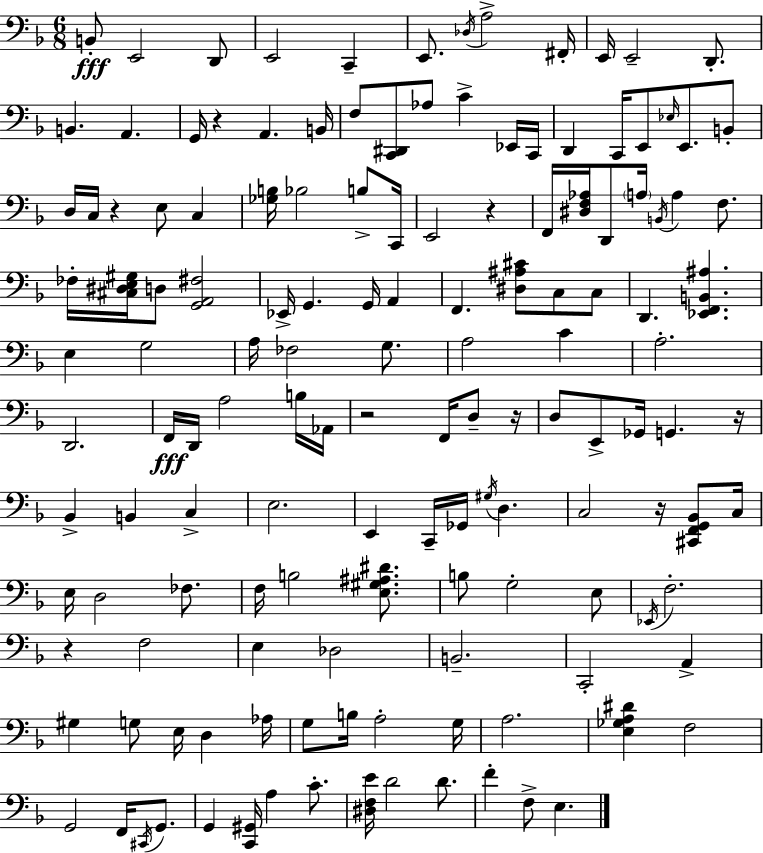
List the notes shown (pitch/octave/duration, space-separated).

B2/e E2/h D2/e E2/h C2/q E2/e. {Db3/s} A3/h F#2/s E2/s E2/h D2/e. B2/q. A2/q. G2/s R/q A2/q. B2/s F3/e [C2,D#2]/e Ab3/e C4/q Eb2/s C2/s D2/q C2/s E2/e {Eb3/s} E2/e. B2/e D3/s C3/s R/q E3/e C3/q [Gb3,B3]/s Bb3/h B3/e C2/s E2/h R/q F2/s [D#3,F3,Ab3]/s D2/e A3/s {B2/s} A3/q F3/e. Fb3/s [C#3,D#3,E3,G#3]/s D3/e [G2,A2,F#3]/h Eb2/s G2/q. G2/s A2/q F2/q. [D#3,A#3,C#4]/e C3/e C3/e D2/q. [Eb2,F2,B2,A#3]/q. E3/q G3/h A3/s Fb3/h G3/e. A3/h C4/q A3/h. D2/h. F2/s D2/s A3/h B3/s Ab2/s R/h F2/s D3/e R/s D3/e E2/e Gb2/s G2/q. R/s Bb2/q B2/q C3/q E3/h. E2/q C2/s Gb2/s {G#3/s} D3/q. C3/h R/s [C#2,F2,G2,Bb2]/e C3/s E3/s D3/h Fb3/e. F3/s B3/h [E3,G#3,A#3,D#4]/e. B3/e G3/h E3/e {Eb2/s} F3/h. R/q F3/h E3/q Db3/h B2/h. C2/h A2/q G#3/q G3/e E3/s D3/q Ab3/s G3/e B3/s A3/h G3/s A3/h. [E3,Gb3,A3,D#4]/q F3/h G2/h F2/s {C#2/s} G2/e. G2/q [C2,G#2]/s A3/q C4/e. [D#3,F3,E4]/s D4/h D4/e. F4/q F3/e E3/q.